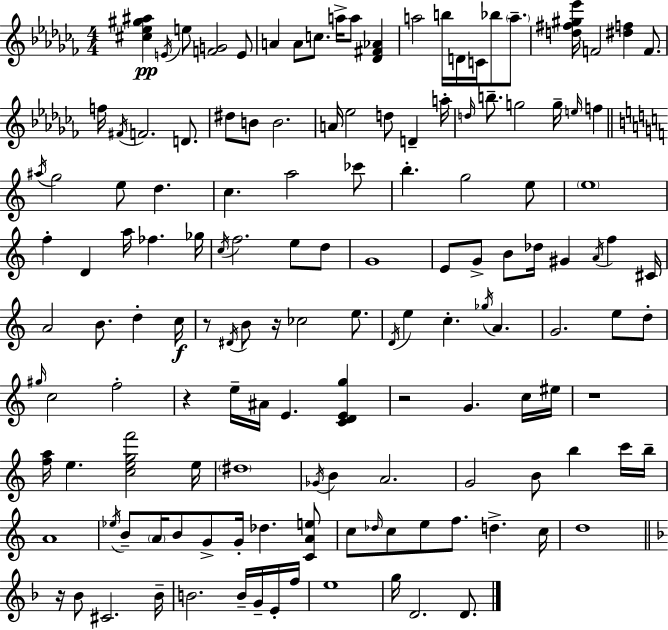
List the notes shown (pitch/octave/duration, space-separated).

[C#5,Eb5,G#5,A#5]/q {E4/s} E5/e [F4,G4]/h E4/e A4/q A4/e C5/e. A5/s A5/e [Db4,F#4,Ab4]/q A5/h B5/s D4/s C4/s Bb5/e A5/e. [D5,F#5,G#5,Eb6]/s F4/h [D#5,F5]/q F4/e. F5/s {F#4/s} F4/h. D4/e. D#5/e B4/e B4/h. A4/s Eb5/h D5/e D4/q A5/s {D5/s} B5/e. G5/h G5/s {E5/s} F5/q {A#5/s} G5/h E5/e D5/q. C5/q. A5/h Cb6/e B5/q. G5/h E5/e E5/w F5/q D4/q A5/s Fb5/q. Gb5/s {C5/s} F5/h. E5/e D5/e G4/w E4/e G4/e B4/e Db5/s G#4/q {A4/s} F5/q C#4/s A4/h B4/e. D5/q C5/s R/e {D#4/s} B4/e R/s Cb5/h E5/e. {D4/s} E5/q C5/q. {Gb5/s} A4/q. G4/h. E5/e D5/e {G#5/s} C5/h F5/h R/q E5/s A#4/s E4/q. [C4,D4,E4,G5]/q R/h G4/q. C5/s E#5/s R/w [F5,A5]/s E5/q. [C5,E5,G5,F6]/h E5/s D#5/w {Gb4/s} B4/q A4/h. G4/h B4/e B5/q C6/s B5/s A4/w {Eb5/s} B4/e A4/s B4/e G4/e G4/s Db5/q. [C4,A4,E5]/e C5/e {Db5/s} C5/e E5/e F5/e. D5/q. C5/s D5/w R/s Bb4/e C#4/h. Bb4/s B4/h. B4/s G4/s E4/s F5/s E5/w G5/s D4/h. D4/e.